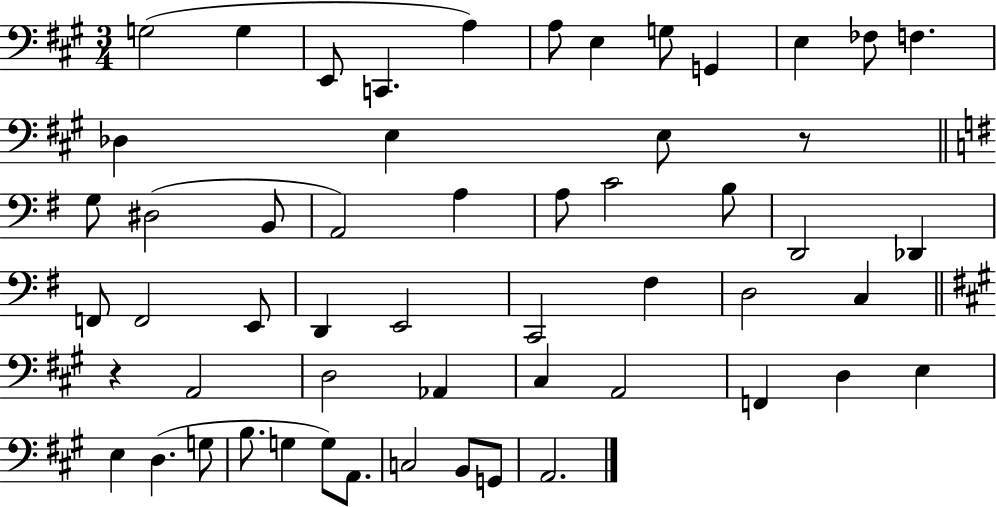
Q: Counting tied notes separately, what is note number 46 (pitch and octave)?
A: B3